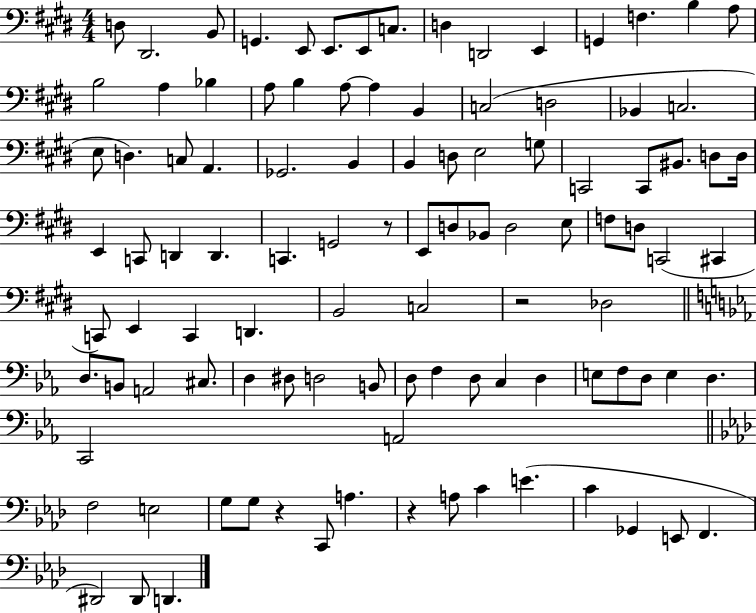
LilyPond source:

{
  \clef bass
  \numericTimeSignature
  \time 4/4
  \key e \major
  d8 dis,2. b,8 | g,4. e,8 e,8. e,8 c8. | d4 d,2 e,4 | g,4 f4. b4 a8 | \break b2 a4 bes4 | a8 b4 a8~ a4 b,4 | c2( d2 | bes,4 c2. | \break e8 d4.) c8 a,4. | ges,2. b,4 | b,4 d8 e2 g8 | c,2 c,8 bis,8. d8 d16 | \break e,4 c,8 d,4 d,4. | c,4. g,2 r8 | e,8 d8 bes,8 d2 e8 | f8 d8 c,2( cis,4 | \break c,8) e,4 c,4 d,4. | b,2 c2 | r2 des2 | \bar "||" \break \key ees \major d8. b,8 a,2 cis8. | d4 dis8 d2 b,8 | d8 f4 d8 c4 d4 | e8 f8 d8 e4 d4. | \break c,2 a,2 | \bar "||" \break \key aes \major f2 e2 | g8 g8 r4 c,8 a4. | r4 a8 c'4 e'4.( | c'4 ges,4 e,8 f,4. | \break dis,2) dis,8 d,4. | \bar "|."
}